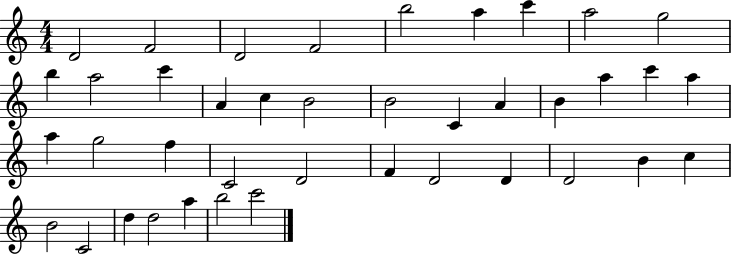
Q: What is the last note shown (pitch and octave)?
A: C6